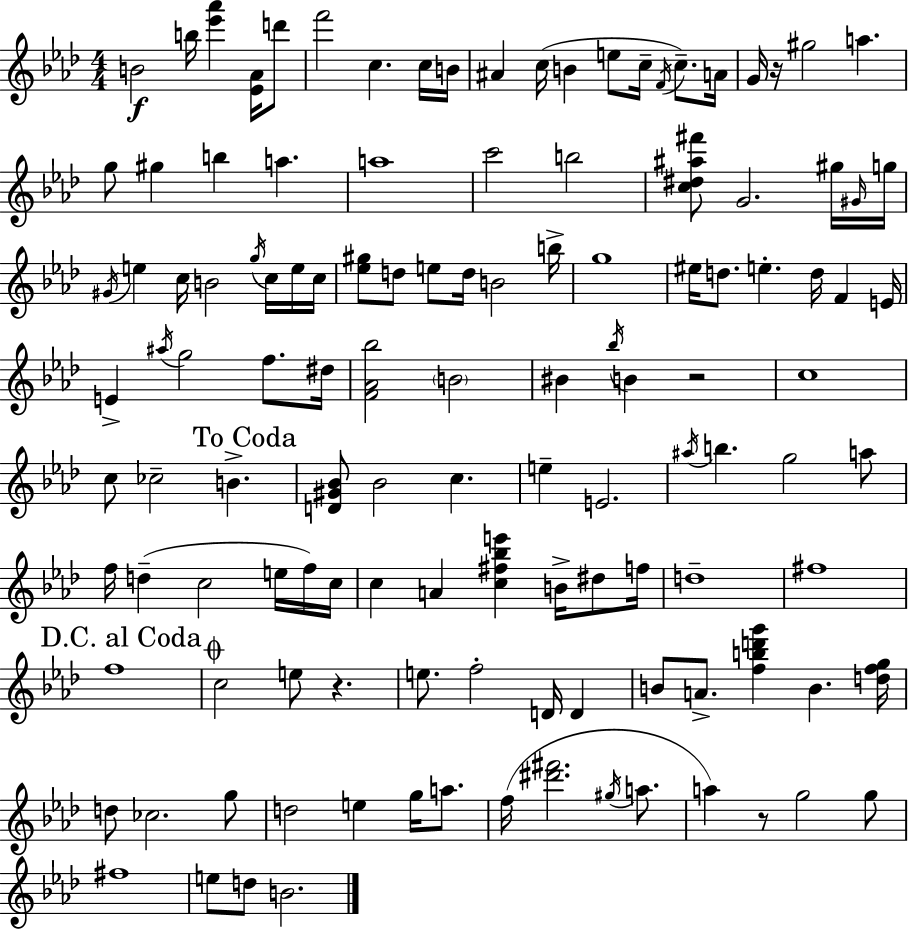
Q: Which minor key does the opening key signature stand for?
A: F minor